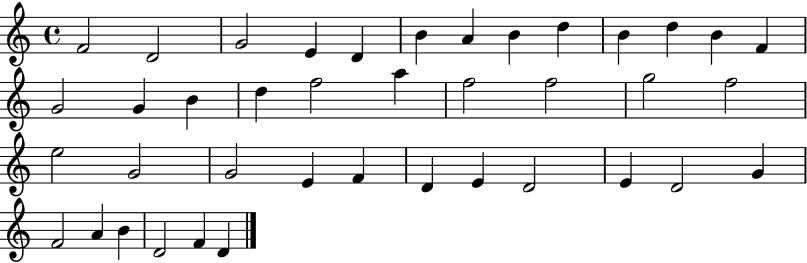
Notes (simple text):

F4/h D4/h G4/h E4/q D4/q B4/q A4/q B4/q D5/q B4/q D5/q B4/q F4/q G4/h G4/q B4/q D5/q F5/h A5/q F5/h F5/h G5/h F5/h E5/h G4/h G4/h E4/q F4/q D4/q E4/q D4/h E4/q D4/h G4/q F4/h A4/q B4/q D4/h F4/q D4/q